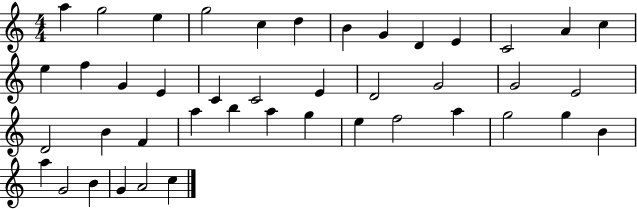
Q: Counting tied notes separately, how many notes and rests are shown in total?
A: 43